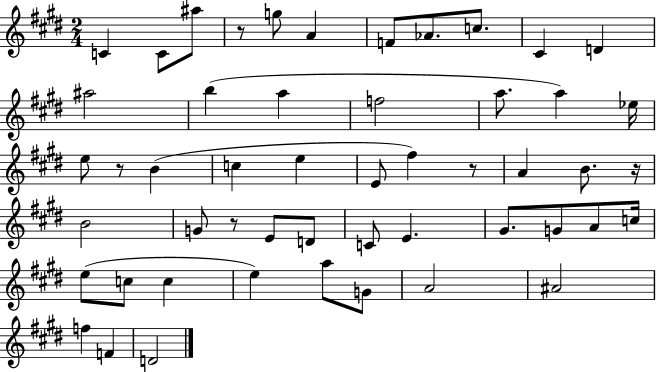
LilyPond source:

{
  \clef treble
  \numericTimeSignature
  \time 2/4
  \key e \major
  c'4 c'8 ais''8 | r8 g''8 a'4 | f'8 aes'8. c''8. | cis'4 d'4 | \break ais''2 | b''4( a''4 | f''2 | a''8. a''4) ees''16 | \break e''8 r8 b'4( | c''4 e''4 | e'8 fis''4) r8 | a'4 b'8. r16 | \break b'2 | g'8 r8 e'8 d'8 | c'8 e'4. | gis'8. g'8 a'8 c''16 | \break e''8( c''8 c''4 | e''4) a''8 g'8 | a'2 | ais'2 | \break f''4 f'4 | d'2 | \bar "|."
}